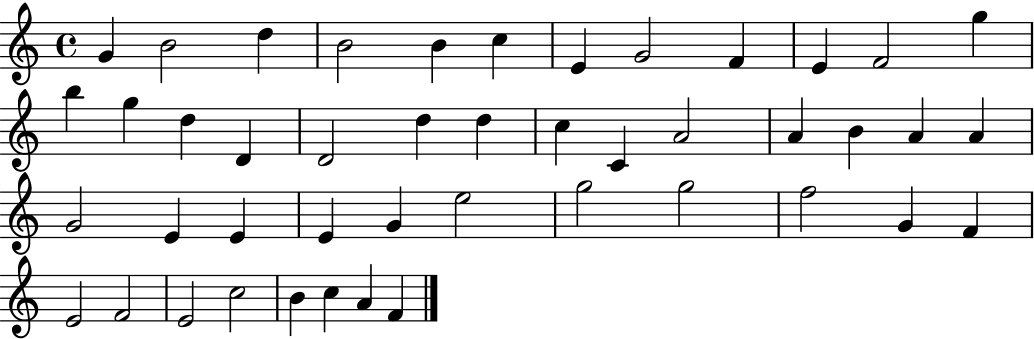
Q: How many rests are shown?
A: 0